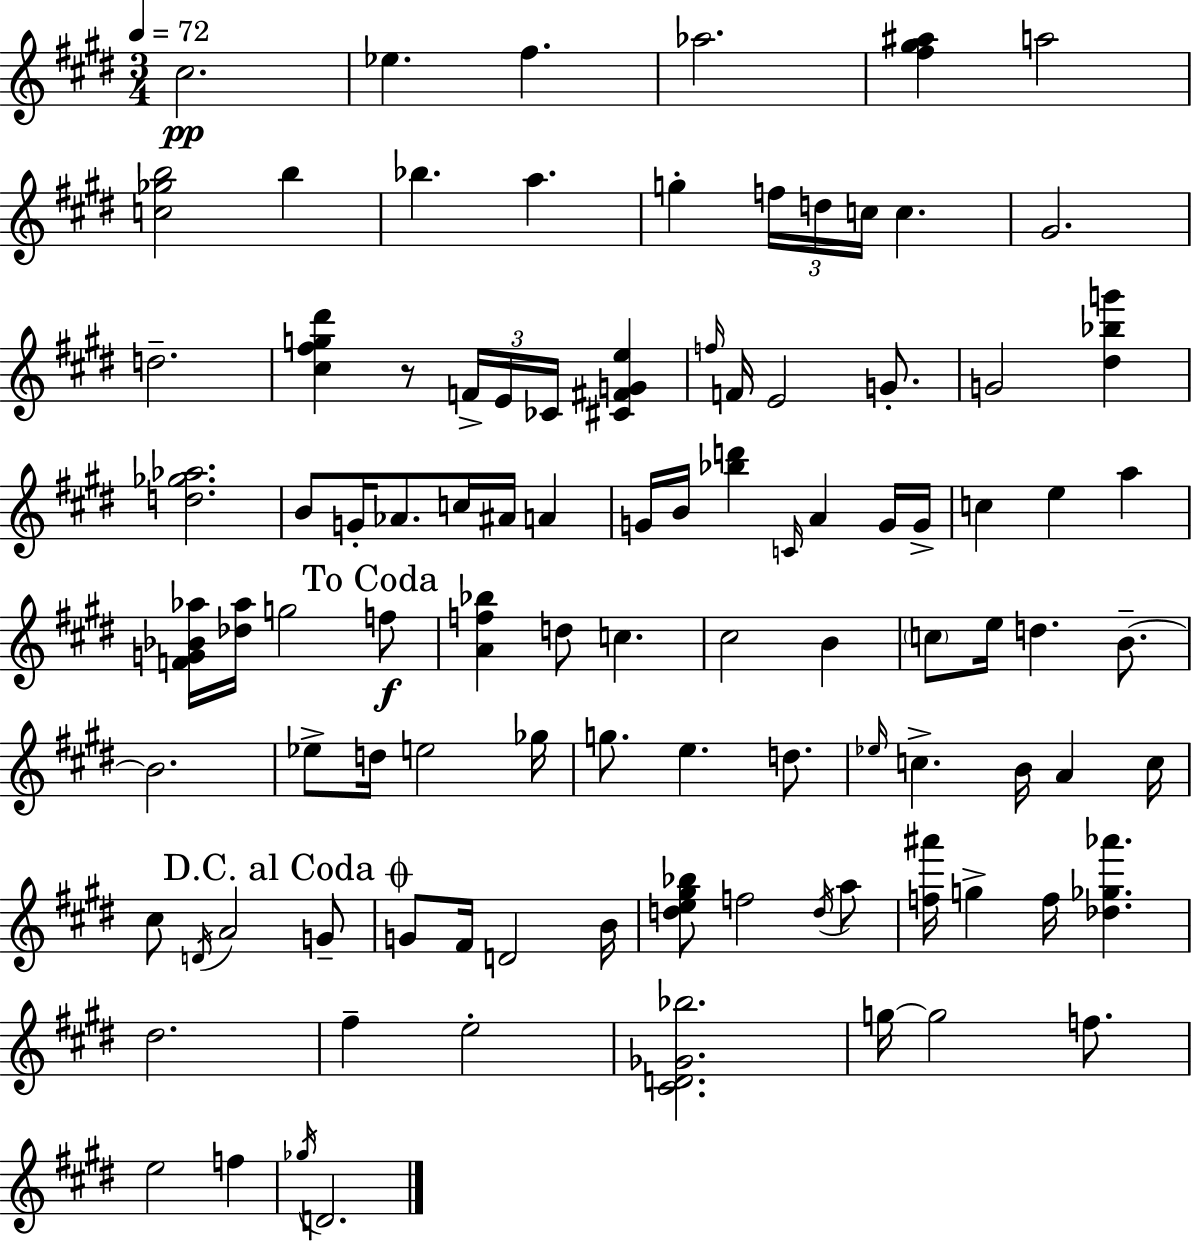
C#5/h. Eb5/q. F#5/q. Ab5/h. [F#5,G#5,A#5]/q A5/h [C5,Gb5,B5]/h B5/q Bb5/q. A5/q. G5/q 3(F5/s D5/s C5/s) C5/q. G#4/h. D5/h. [C#5,F#5,G5,D#6]/q R/e 3(F4/s E4/s Cb4/s) [C#4,F#4,G4,E5]/q {F5/s} F4/s E4/h G4/e. G4/h [D#5,Bb5,G6]/q [D5,Gb5,Ab5]/h. B4/e G4/s Ab4/e. C5/s A#4/s A4/q G4/s B4/s [Bb5,D6]/q {C4/s} A4/q G4/s G4/s C5/q E5/q A5/q [F4,G4,Bb4,Ab5]/s [Db5,Ab5]/s G5/h F5/e [A4,F5,Bb5]/q D5/e C5/q. C#5/h B4/q C5/e E5/s D5/q. B4/e. B4/h. Eb5/e D5/s E5/h Gb5/s G5/e. E5/q. D5/e. {Eb5/s} C5/q. B4/s A4/q C5/s C#5/e {D4/s} A4/h G4/e G4/e F#4/s D4/h B4/s [D5,E5,G#5,Bb5]/e F5/h {D5/s} A5/e [F5,A#6]/s G5/q F5/s [Db5,Gb5,Ab6]/q. D#5/h. F#5/q E5/h [C#4,D4,Gb4,Bb5]/h. G5/s G5/h F5/e. E5/h F5/q {Gb5/s} D4/h.